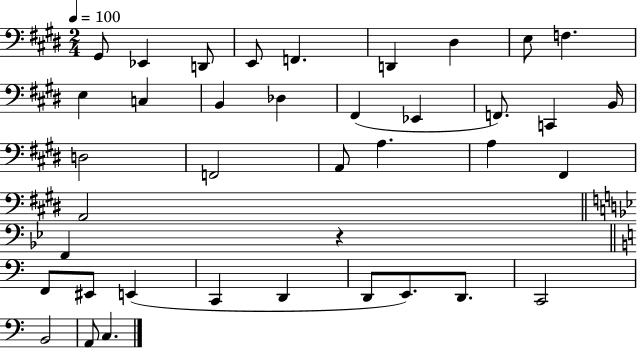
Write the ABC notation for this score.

X:1
T:
M:2/4
L:1/8
Q:1/4=100
K:E clef=bass
G,, _E,,2 =D,, | E,, =F,,3 | =D,,2 ^D,2 | E, =F,3 |
E,2 =C,2 | B,,2 _D,2 | (F,,2 _E,,2 | =F,,3/2) =C,,2 B,,/2 |
=D,4 | =F,,4 | A,, A,3 | A,2 F,,2 |
A,,4 ||
K:Gm clef=bass
F,,2 z2 ||
K:C clef=bass
F,, ^E,, (=E,,2 | C,,2 D,,2 | D,, E,,3/2) D,,3/2 | C,,4 |
B,,4 | A,, C,3 |]